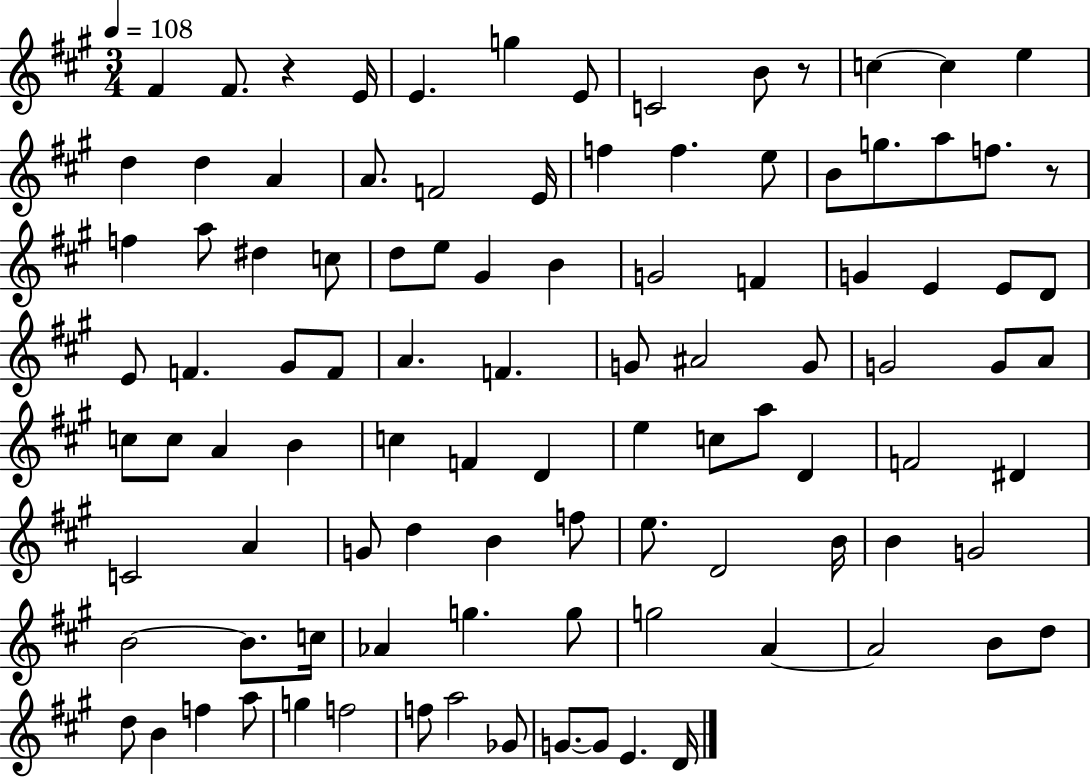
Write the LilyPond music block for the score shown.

{
  \clef treble
  \numericTimeSignature
  \time 3/4
  \key a \major
  \tempo 4 = 108
  fis'4 fis'8. r4 e'16 | e'4. g''4 e'8 | c'2 b'8 r8 | c''4~ c''4 e''4 | \break d''4 d''4 a'4 | a'8. f'2 e'16 | f''4 f''4. e''8 | b'8 g''8. a''8 f''8. r8 | \break f''4 a''8 dis''4 c''8 | d''8 e''8 gis'4 b'4 | g'2 f'4 | g'4 e'4 e'8 d'8 | \break e'8 f'4. gis'8 f'8 | a'4. f'4. | g'8 ais'2 g'8 | g'2 g'8 a'8 | \break c''8 c''8 a'4 b'4 | c''4 f'4 d'4 | e''4 c''8 a''8 d'4 | f'2 dis'4 | \break c'2 a'4 | g'8 d''4 b'4 f''8 | e''8. d'2 b'16 | b'4 g'2 | \break b'2~ b'8. c''16 | aes'4 g''4. g''8 | g''2 a'4~ | a'2 b'8 d''8 | \break d''8 b'4 f''4 a''8 | g''4 f''2 | f''8 a''2 ges'8 | g'8.~ g'8 e'4. d'16 | \break \bar "|."
}